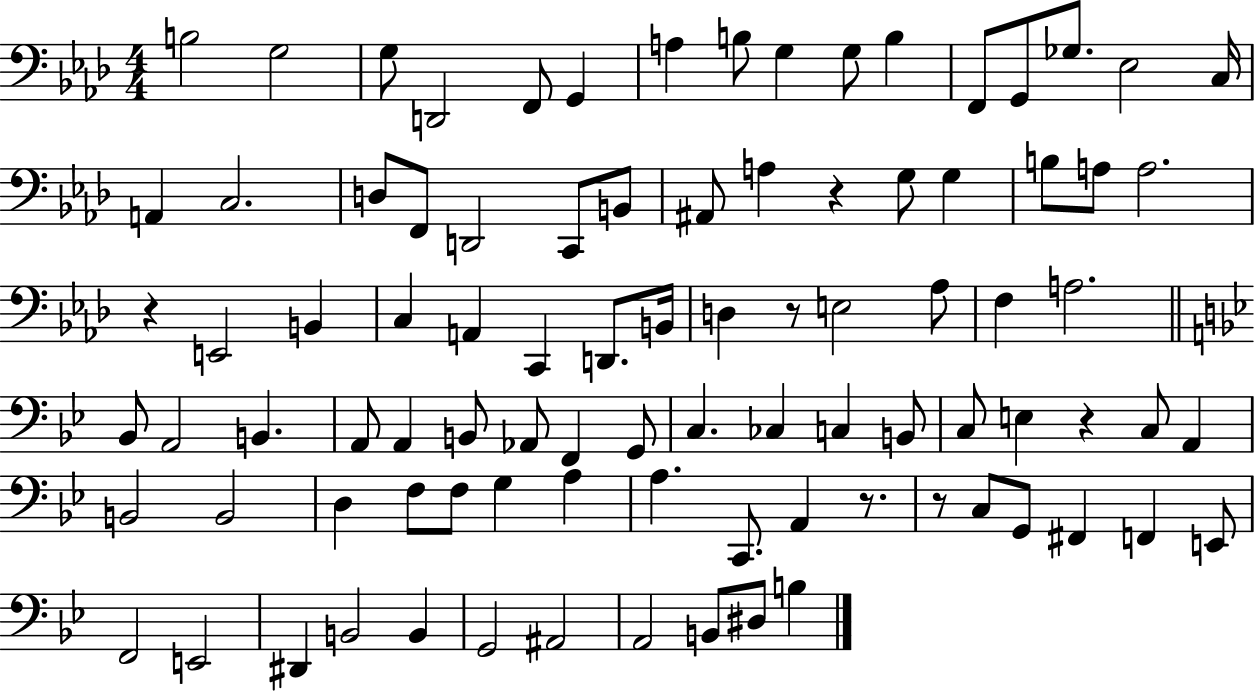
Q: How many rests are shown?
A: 6